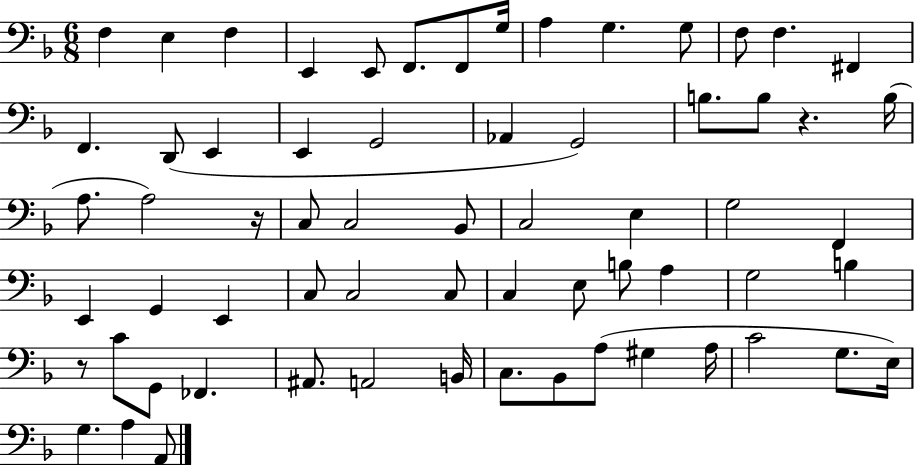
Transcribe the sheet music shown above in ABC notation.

X:1
T:
M:6/8
L:1/8
K:F clef=bass
F,2 E,2 F,2 | E,,2 E,, F,,3/2 F,, G,/2 | A,2 G,3 G, | F, F,3 ^F,,2 |
F,,3 (D,, E,,2 | E,,2 G,,4 | _A,,2 G,,4) | =B,3/2 =B, z3 (=B,/2 |
A,3/2 A,4) z/2 | C, C,4 B,, | C,4 E,2 | G,4 F,,2 |
E,,2 G,,2 E,,2 | C, C,4 C, | C,2 E, =B, A,2 | G,4 =B,2 |
z C G,, _F,,3 | ^A,,3/2 =A,,4 =B,,/2 | C,3/2 B,, (A, ^G,2 A,/2 | C4 G,3/2 E,/2) |
G,3 A,2 A,, |]